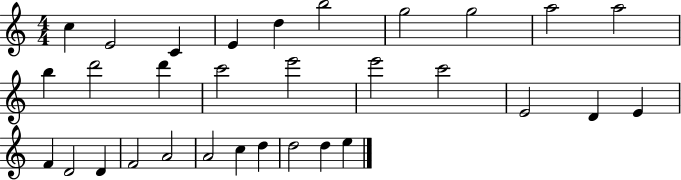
C5/q E4/h C4/q E4/q D5/q B5/h G5/h G5/h A5/h A5/h B5/q D6/h D6/q C6/h E6/h E6/h C6/h E4/h D4/q E4/q F4/q D4/h D4/q F4/h A4/h A4/h C5/q D5/q D5/h D5/q E5/q